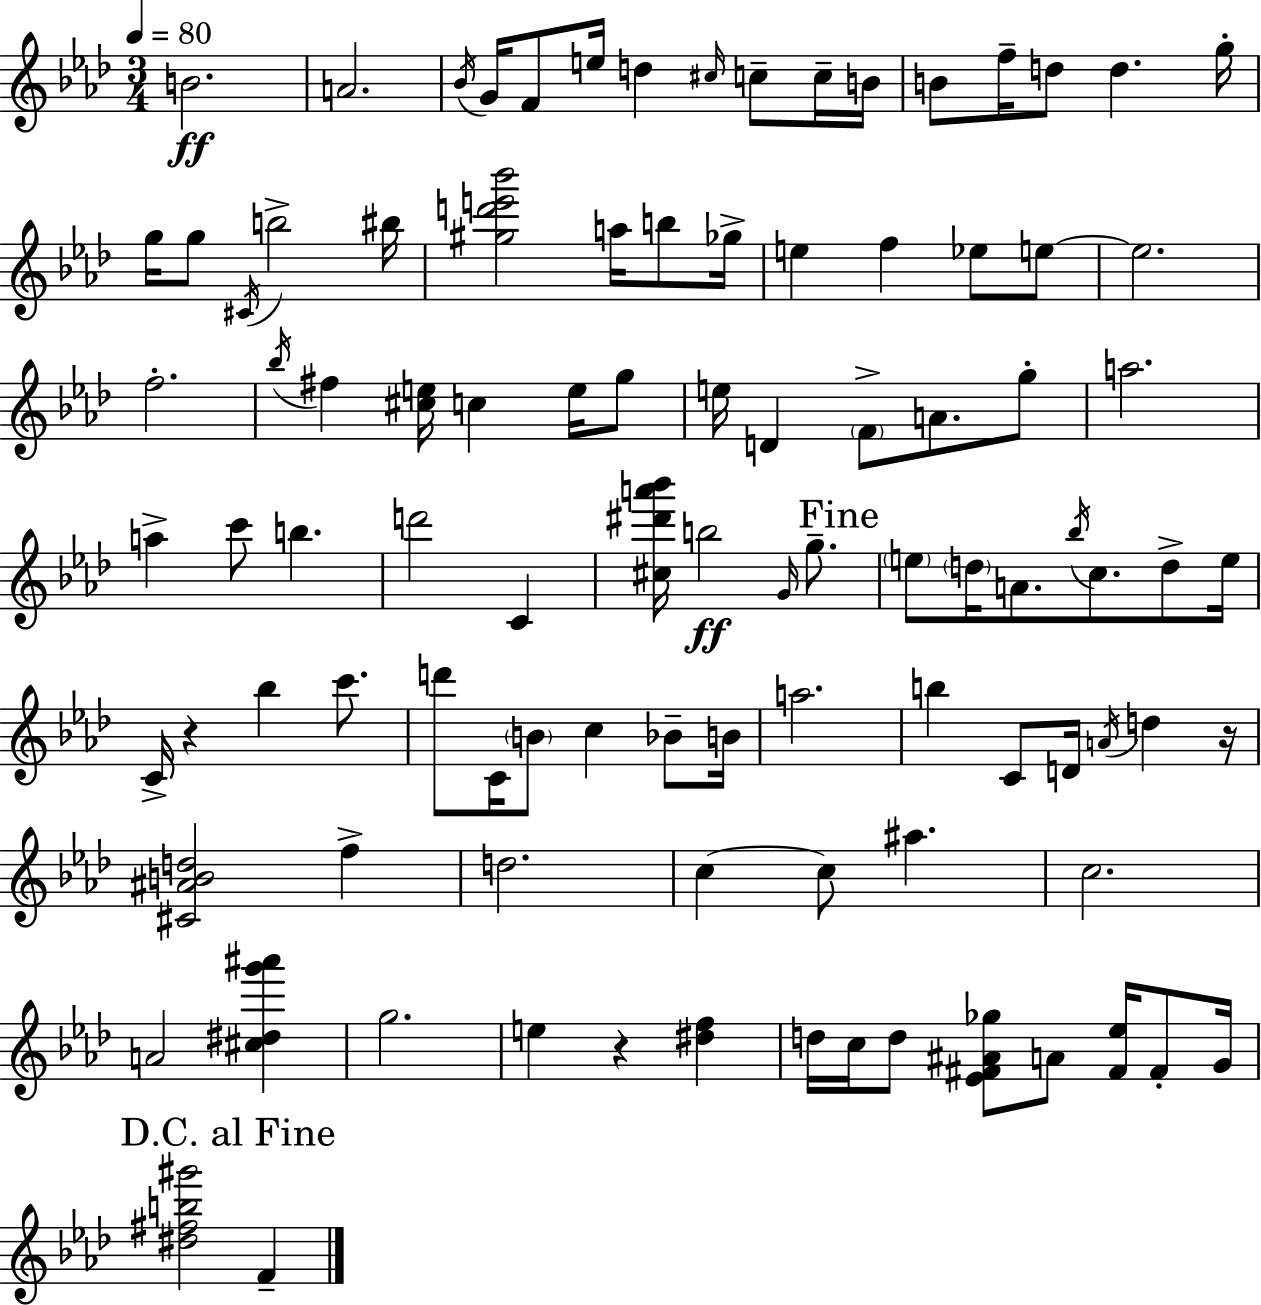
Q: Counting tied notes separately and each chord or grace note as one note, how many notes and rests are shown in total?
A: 99